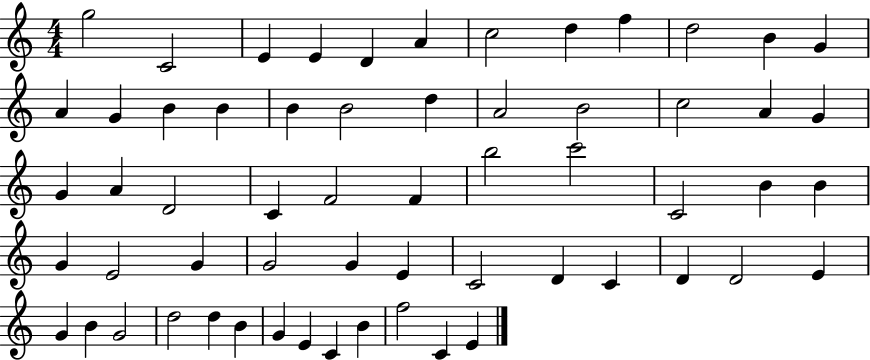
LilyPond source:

{
  \clef treble
  \numericTimeSignature
  \time 4/4
  \key c \major
  g''2 c'2 | e'4 e'4 d'4 a'4 | c''2 d''4 f''4 | d''2 b'4 g'4 | \break a'4 g'4 b'4 b'4 | b'4 b'2 d''4 | a'2 b'2 | c''2 a'4 g'4 | \break g'4 a'4 d'2 | c'4 f'2 f'4 | b''2 c'''2 | c'2 b'4 b'4 | \break g'4 e'2 g'4 | g'2 g'4 e'4 | c'2 d'4 c'4 | d'4 d'2 e'4 | \break g'4 b'4 g'2 | d''2 d''4 b'4 | g'4 e'4 c'4 b'4 | f''2 c'4 e'4 | \break \bar "|."
}